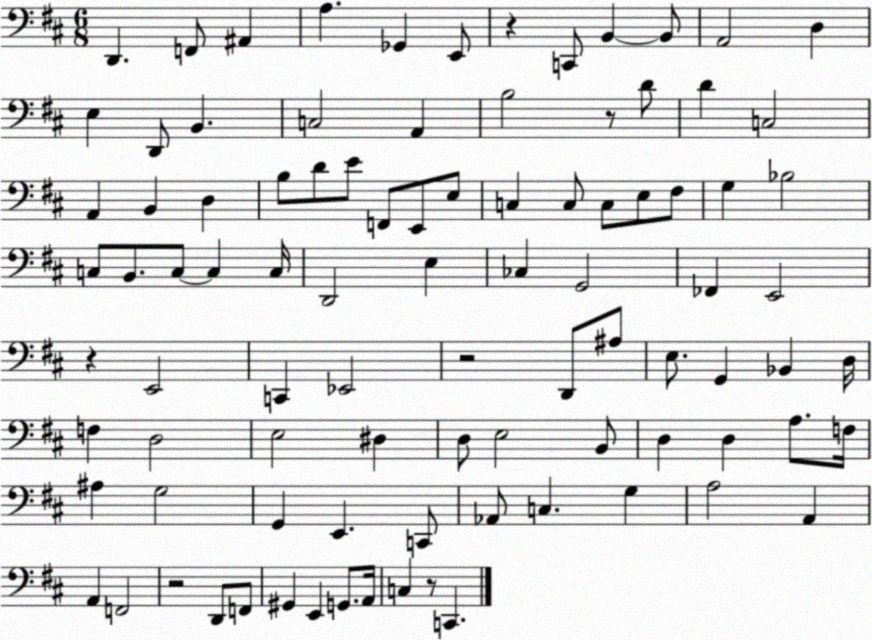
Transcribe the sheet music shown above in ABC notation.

X:1
T:
M:6/8
L:1/8
K:D clef=bass
D,,3 =F,, ^A,,2 | A,3 _G,,2 E,, | z2 =C,, B,,2- B,, | A,,4 D,2 |
E,2 D,, B,,3 | =C,4 A,,2 | B,4 z D | D2 =C,4 |
A,,2 B,,2 D,2 | B, D E =F,, E,, E, | =C,2 =C, =C, E, F, | G,2 _B,4 |
=C, B,,3/2 =C,- =C,2 =C,/2 | D,,4 E,2 | _C,2 G,,4 | _F,,2 E,,4 |
z2 E,,4 | =C,,2 _E,,4 | z4 D,, ^A, | E,3/2 G,,2 _B,,2 D,/2 |
=F,2 D,4 | E,4 ^D,2 | D, E,4 B,, | D,2 D,2 A,3/2 =F,/2 |
^A,2 G,4 | G,,2 E,,3 =C,, | _A,, =C,3 G,2 | A,4 A,,2 |
A,,2 =F,,4 | z4 D,, =F,, | ^G,,2 E,,2 =G,,3/2 A,,/2 | =C,2 z =C,,3 |]